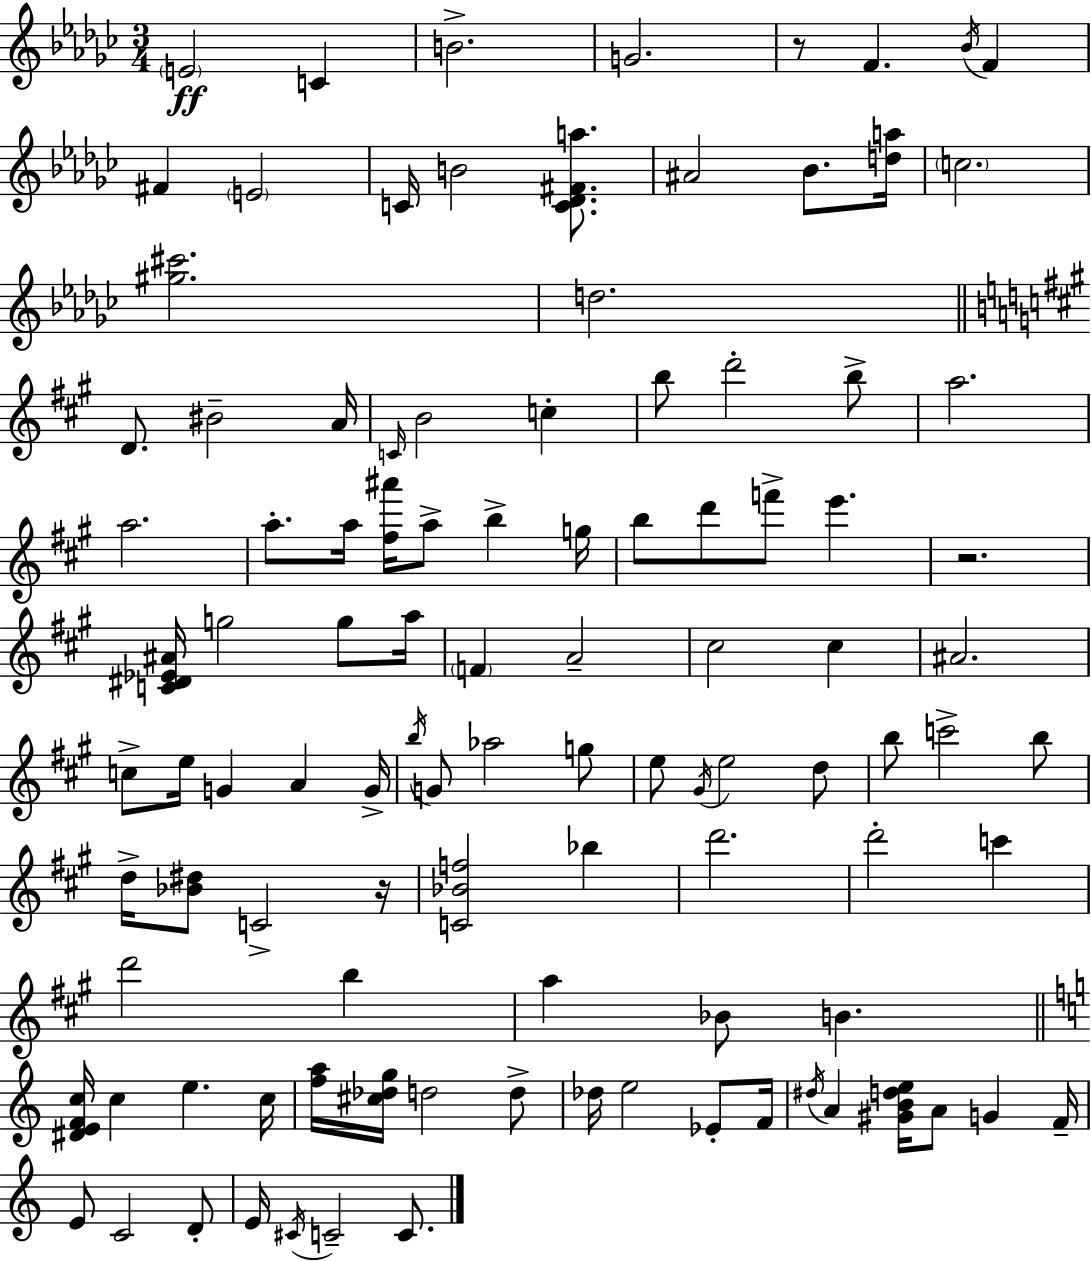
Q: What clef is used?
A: treble